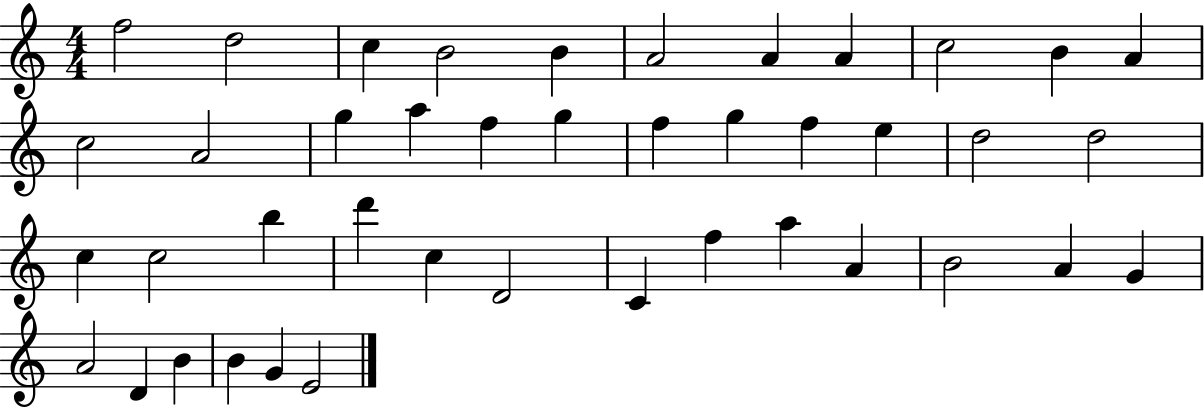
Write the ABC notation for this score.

X:1
T:
M:4/4
L:1/8
K:C
f4 d4 | c2 B4 B2 | A4 A2 A2 | c4 B2 A2 |
c4 A4 | g2 a2 f2 g2 | f2 g2 f2 e2 | d4 d4 |
c2 c4 b2 | d'2 c2 D4 | C2 f2 a2 A2 | B4 A2 G2 |
A4 D2 B2 | B2 G2 E4 |]